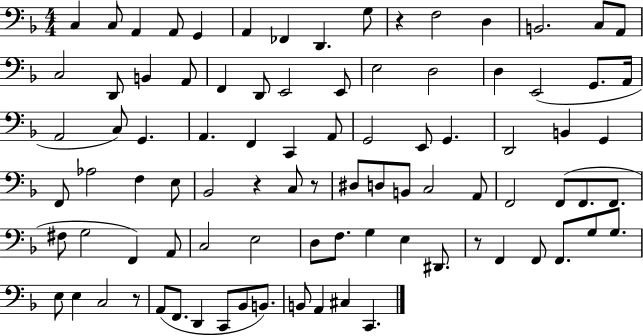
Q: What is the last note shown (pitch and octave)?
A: C2